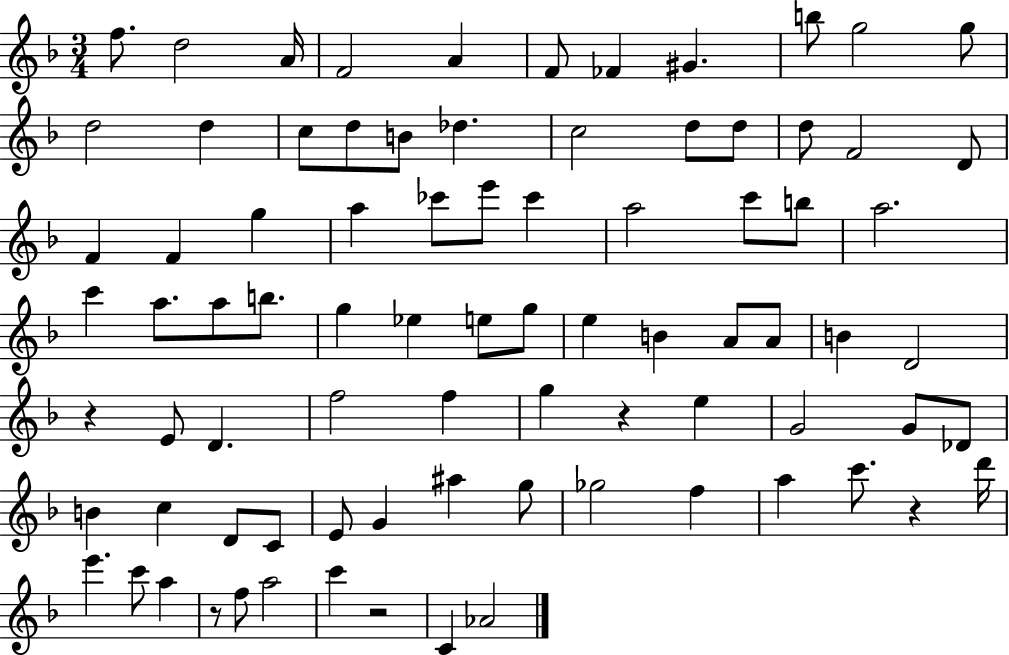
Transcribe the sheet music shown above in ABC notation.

X:1
T:
M:3/4
L:1/8
K:F
f3/2 d4 A/2 | F4 A2 | F _F2 ^G3 | =b g4 g |
d4 d2 | c d =B _d3 | c4 d d | d F4 D |
F2 F2 g2 | a2 _c' e' _c'2 | a4 c' =b | a6 |
c'2 a3/2 a =b3/2 | g2 _e2 =e g | e2 =B2 A A | =B2 D4 |
z2 E D3 | f4 f2 | g2 z2 e2 | G4 G _D |
=B2 c2 D C | E G2 ^a2 g | _g4 f2 | a2 c'3/2 z2 d'/2 |
e'3 c' a2 | z f a4 | c'2 z4 | C2 _A4 |]